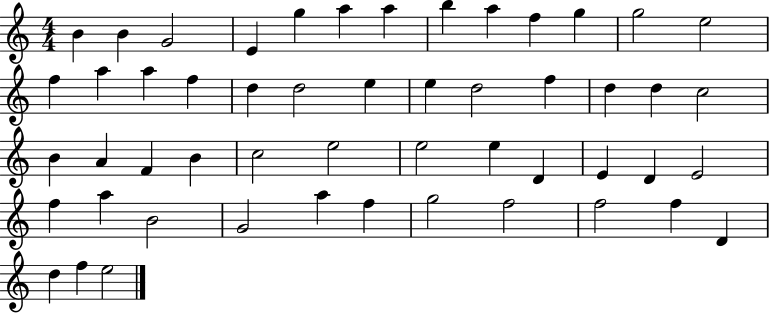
{
  \clef treble
  \numericTimeSignature
  \time 4/4
  \key c \major
  b'4 b'4 g'2 | e'4 g''4 a''4 a''4 | b''4 a''4 f''4 g''4 | g''2 e''2 | \break f''4 a''4 a''4 f''4 | d''4 d''2 e''4 | e''4 d''2 f''4 | d''4 d''4 c''2 | \break b'4 a'4 f'4 b'4 | c''2 e''2 | e''2 e''4 d'4 | e'4 d'4 e'2 | \break f''4 a''4 b'2 | g'2 a''4 f''4 | g''2 f''2 | f''2 f''4 d'4 | \break d''4 f''4 e''2 | \bar "|."
}